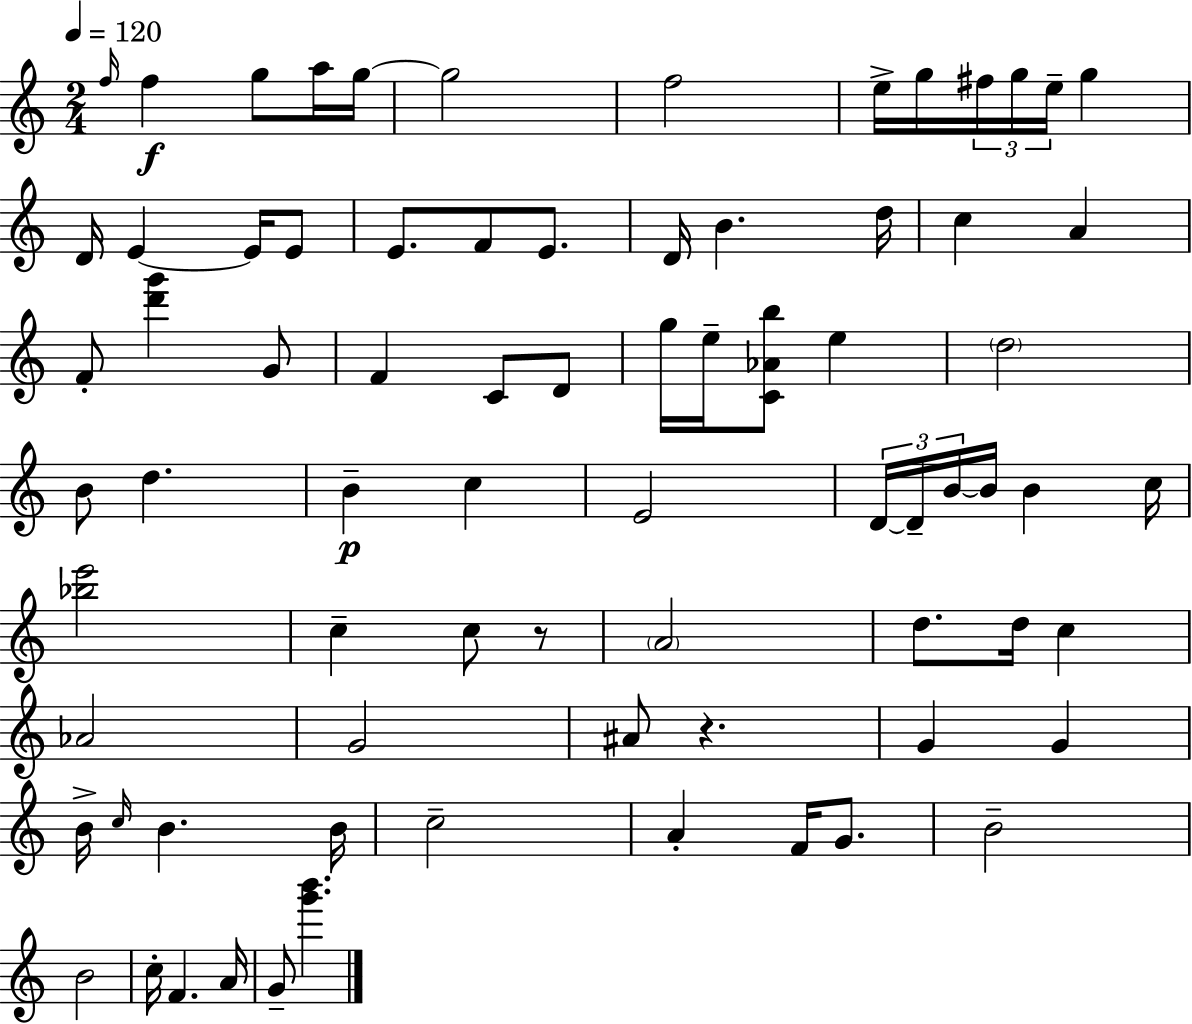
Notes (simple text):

{F5/s} F5/q G5/e A5/s G5/s G5/h F5/h E5/s G5/s 3(F#5/s G5/s E5/s) G5/q D4/s E4/q E4/s E4/e E4/e. F4/e E4/e. D4/s B4/q. D5/s C5/q A4/q F4/e [D6,G6]/q G4/e F4/q C4/e D4/e G5/s E5/s [C4,Ab4,B5]/e E5/q D5/h B4/e D5/q. B4/q C5/q E4/h 3(D4/s D4/s B4/s) B4/s B4/q C5/s [Bb5,E6]/h C5/q C5/e R/e A4/h D5/e. D5/s C5/q Ab4/h G4/h A#4/e R/q. G4/q G4/q B4/s {C5/s} B4/q. B4/s C5/h A4/q F4/s G4/e. B4/h B4/h C5/s F4/q. A4/s G4/e [G6,B6]/q.